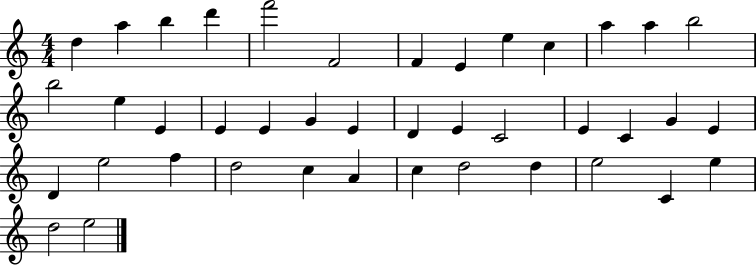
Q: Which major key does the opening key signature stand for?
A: C major